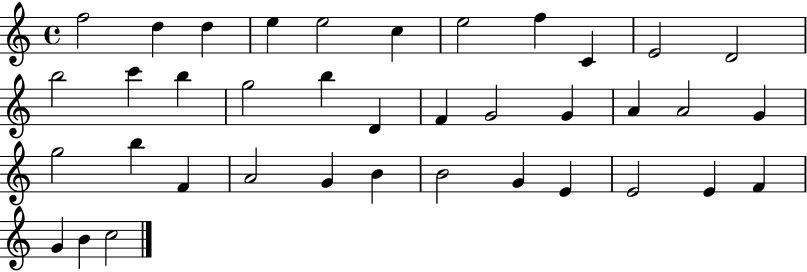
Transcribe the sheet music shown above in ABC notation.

X:1
T:
M:C
L:1/8
K:C
f4 d2 d2 | e2 e4 c2 | e4 f2 C2 | E4 D4 |
b4 c'2 b2 | g4 b2 D2 | F2 G4 G2 | A2 A4 G2 |
g4 b2 F2 | A4 G2 B2 | B4 G2 E2 | E4 E2 F2 |
G2 B2 c4 |]